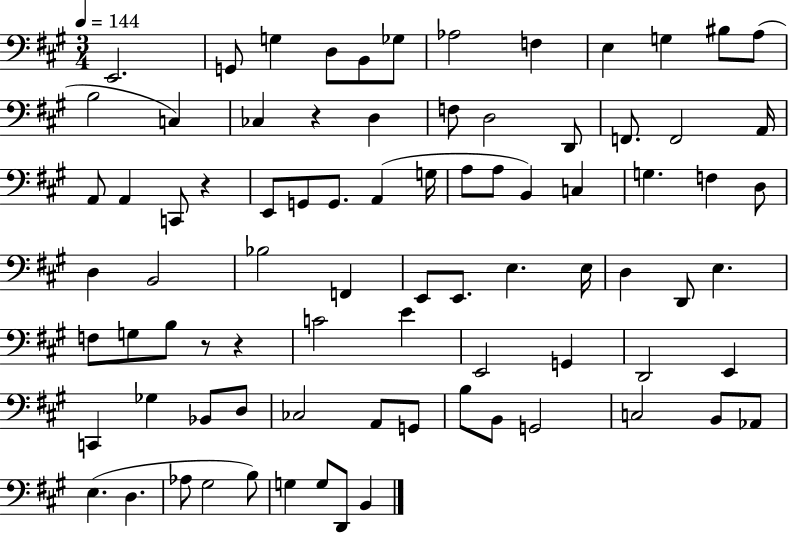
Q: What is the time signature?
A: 3/4